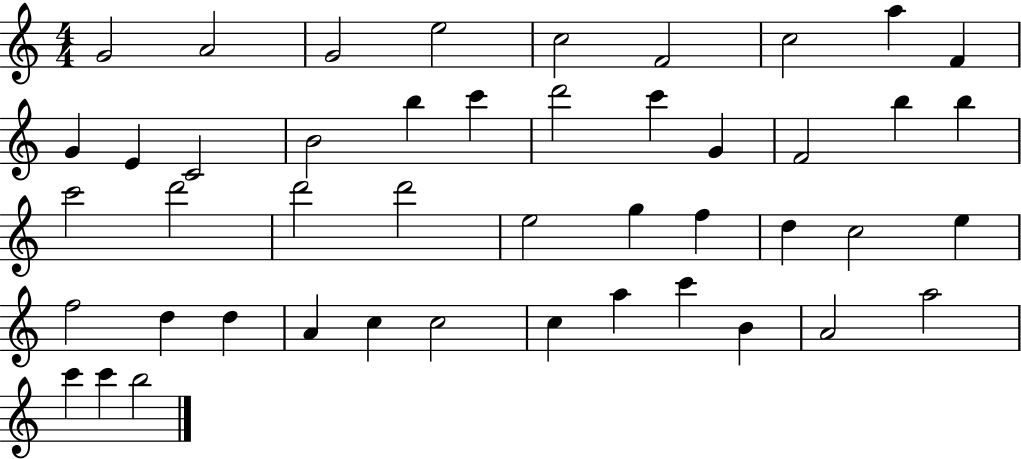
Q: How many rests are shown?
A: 0